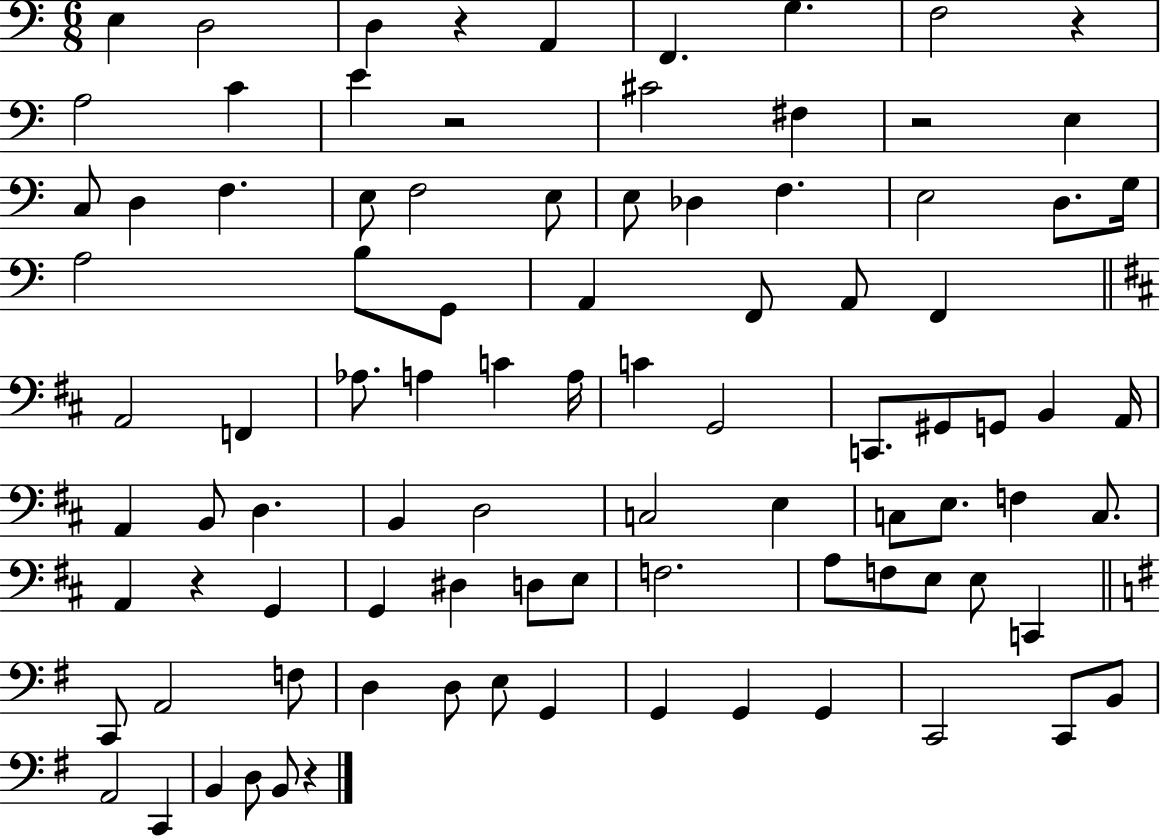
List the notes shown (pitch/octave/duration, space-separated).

E3/q D3/h D3/q R/q A2/q F2/q. G3/q. F3/h R/q A3/h C4/q E4/q R/h C#4/h F#3/q R/h E3/q C3/e D3/q F3/q. E3/e F3/h E3/e E3/e Db3/q F3/q. E3/h D3/e. G3/s A3/h B3/e G2/e A2/q F2/e A2/e F2/q A2/h F2/q Ab3/e. A3/q C4/q A3/s C4/q G2/h C2/e. G#2/e G2/e B2/q A2/s A2/q B2/e D3/q. B2/q D3/h C3/h E3/q C3/e E3/e. F3/q C3/e. A2/q R/q G2/q G2/q D#3/q D3/e E3/e F3/h. A3/e F3/e E3/e E3/e C2/q C2/e A2/h F3/e D3/q D3/e E3/e G2/q G2/q G2/q G2/q C2/h C2/e B2/e A2/h C2/q B2/q D3/e B2/e R/q